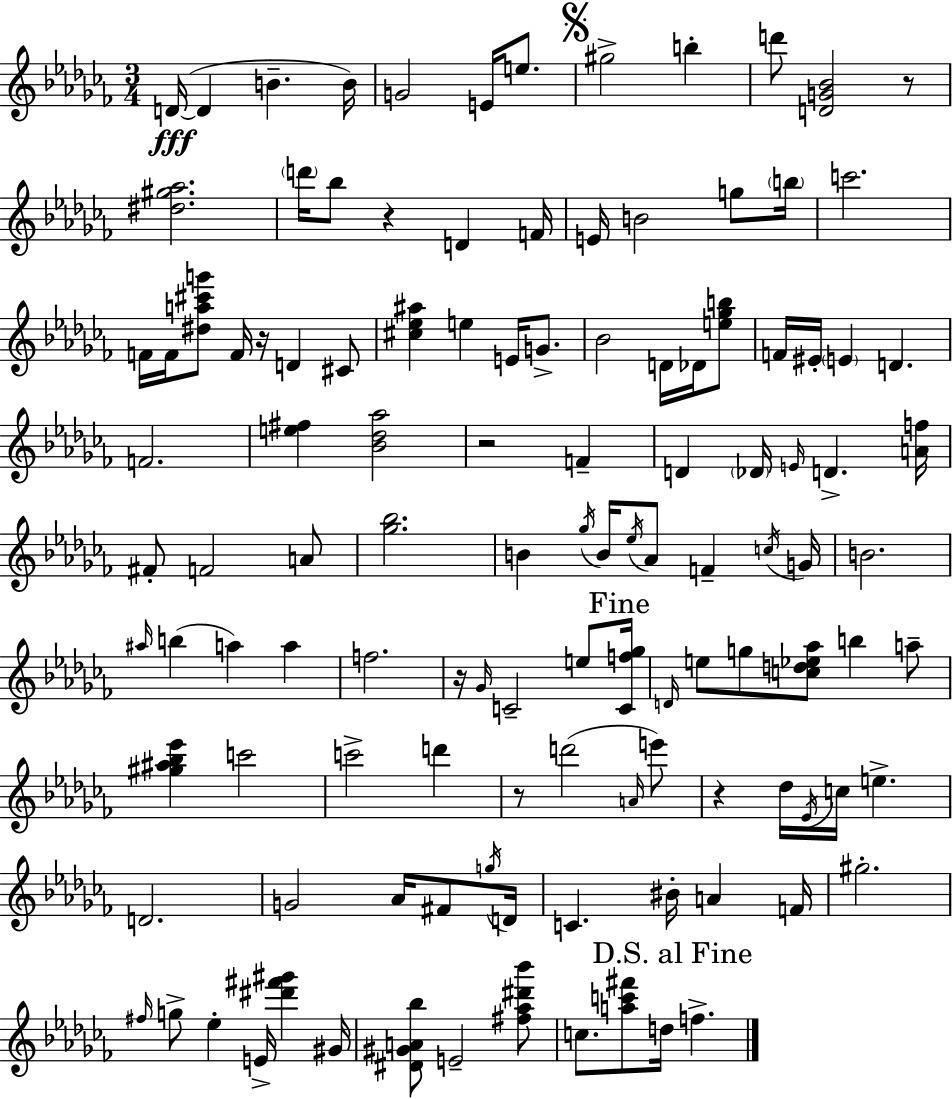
{
  \clef treble
  \numericTimeSignature
  \time 3/4
  \key aes \minor
  d'16~(\fff d'4 b'4.-- b'16) | g'2 e'16 e''8. | \mark \markup { \musicglyph "scripts.segno" } gis''2-> b''4-. | d'''8 <d' g' bes'>2 r8 | \break <dis'' gis'' aes''>2. | \parenthesize d'''16 bes''8 r4 d'4 f'16 | e'16 b'2 g''8 \parenthesize b''16 | c'''2. | \break f'16 f'16 <dis'' a'' cis''' g'''>8 f'16 r16 d'4 cis'8 | <cis'' ees'' ais''>4 e''4 e'16 g'8.-> | bes'2 d'16 des'16 <e'' ges'' b''>8 | f'16 eis'16-. \parenthesize e'4 d'4. | \break f'2. | <e'' fis''>4 <bes' des'' aes''>2 | r2 f'4-- | d'4 \parenthesize des'16 \grace { e'16 } d'4.-> <a' f''>16 | \break fis'8-. f'2 a'8 | <ges'' bes''>2. | b'4 \acciaccatura { ges''16 } b'16 \acciaccatura { ees''16 } aes'8 f'4-- \acciaccatura { c''16 } g'16 | b'2. | \break \grace { ais''16 }( b''4 a''4) a''4 | f''2. | r16 \grace { ges'16 } c'2-- e''8 <c' f'' ges''>16 | \once \override Score.RehearsalMark.break-visibility = #begin-of-line-invisible \once \override Score.RehearsalMark.self-alignment-X = #RIGHT \mark "Fine" \grace { d'16 } e''8 g''8 <c'' d'' ees'' aes''>8 b''4 a''8-- | \break <gis'' ais'' bes'' ees'''>4 c'''2 | c'''2-> d'''4 | r8 d'''2( \grace { a'16 } e'''8) | r4 des''16 \acciaccatura { ees'16 } c''16 e''4.-> | \break d'2. | g'2 aes'16 fis'8 \acciaccatura { g''16 } d'16 | c'4. bis'16-. a'4 f'16 | gis''2.-. | \break \grace { fis''16 } g''8-> ees''4-. e'16-> <dis''' fis''' gis'''>4 gis'16 | <dis' gis' a' bes''>8 e'2-- <fis'' aes'' dis''' bes'''>8 | c''8. <a'' c''' fis'''>8 d''16 f''4.-> | \once \override Score.RehearsalMark.break-visibility = #begin-of-line-invisible \once \override Score.RehearsalMark.self-alignment-X = #RIGHT \mark "D.S. al Fine" \bar "|."
}